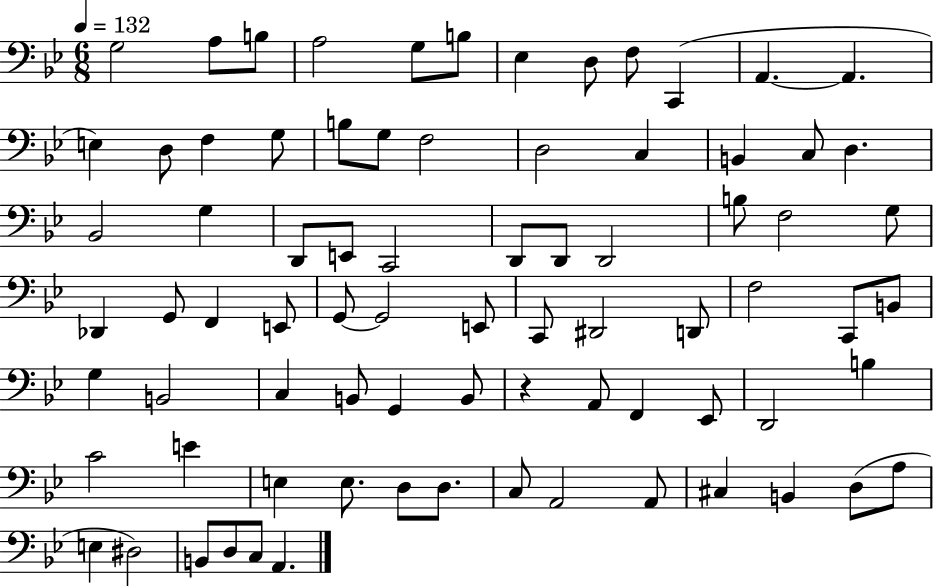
G3/h A3/e B3/e A3/h G3/e B3/e Eb3/q D3/e F3/e C2/q A2/q. A2/q. E3/q D3/e F3/q G3/e B3/e G3/e F3/h D3/h C3/q B2/q C3/e D3/q. Bb2/h G3/q D2/e E2/e C2/h D2/e D2/e D2/h B3/e F3/h G3/e Db2/q G2/e F2/q E2/e G2/e G2/h E2/e C2/e D#2/h D2/e F3/h C2/e B2/e G3/q B2/h C3/q B2/e G2/q B2/e R/q A2/e F2/q Eb2/e D2/h B3/q C4/h E4/q E3/q E3/e. D3/e D3/e. C3/e A2/h A2/e C#3/q B2/q D3/e A3/e E3/q D#3/h B2/e D3/e C3/e A2/q.